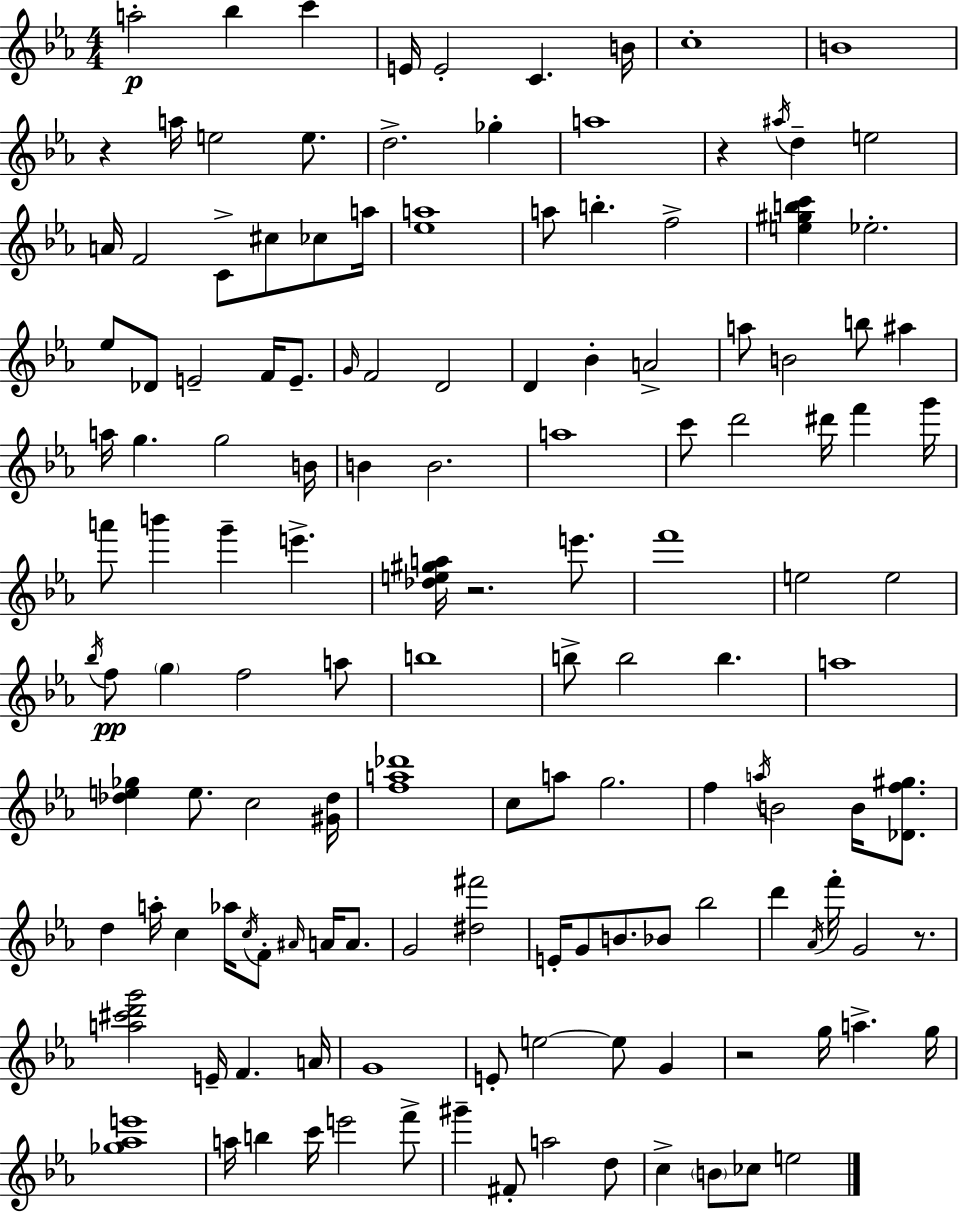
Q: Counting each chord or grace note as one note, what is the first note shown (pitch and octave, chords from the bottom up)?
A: A5